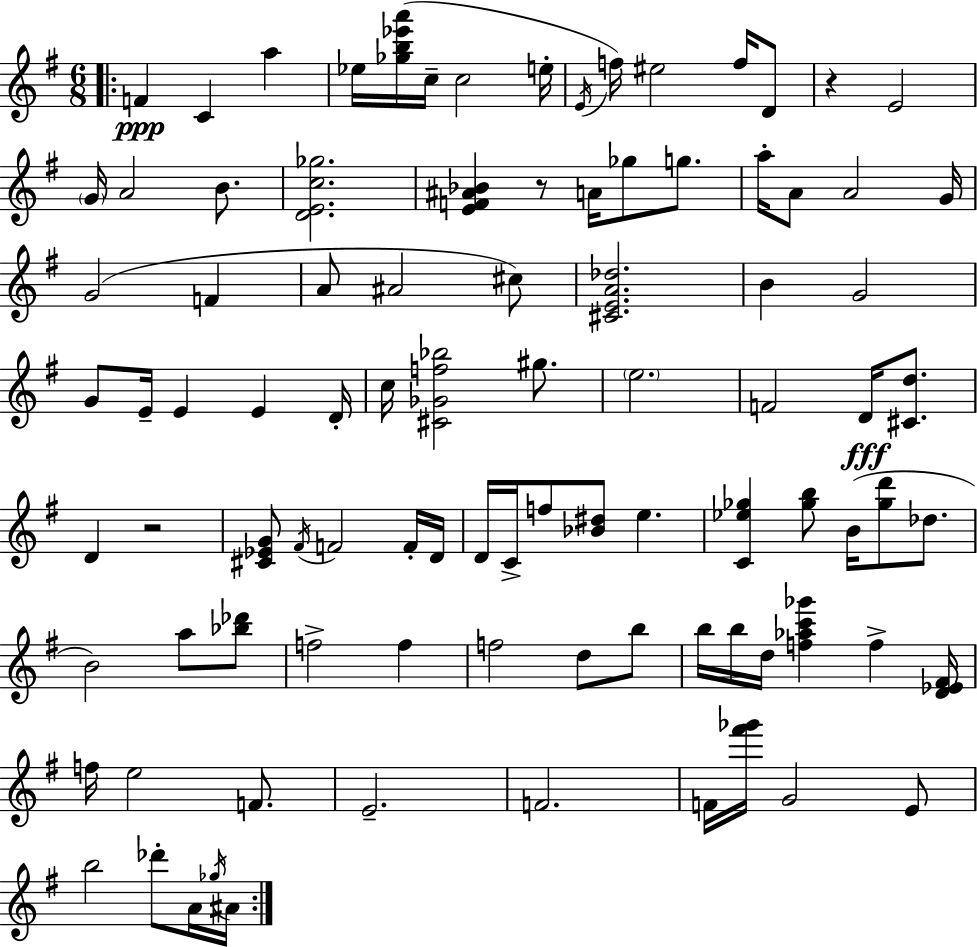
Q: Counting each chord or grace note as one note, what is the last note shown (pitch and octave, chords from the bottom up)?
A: A#4